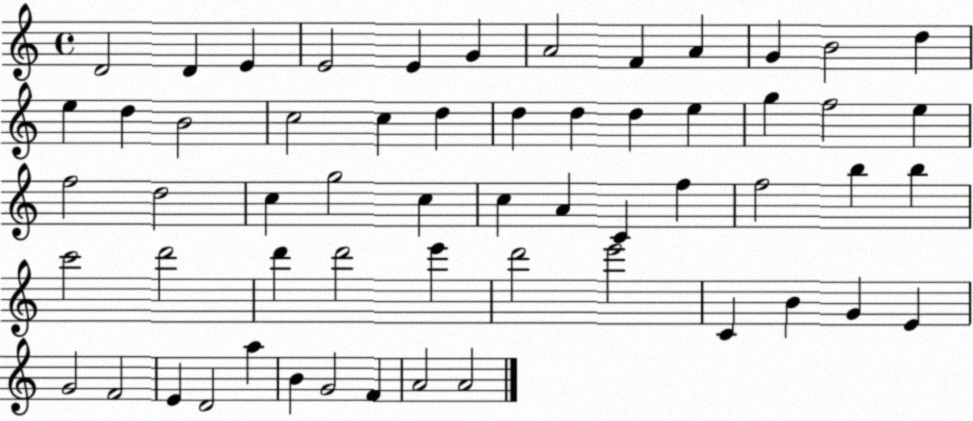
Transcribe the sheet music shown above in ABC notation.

X:1
T:
M:C
L:1/8
K:C
D4 D2 E2 | E4 E2 G2 | A4 F2 A2 | G2 B4 d2 |
e2 d2 B4 | c4 c2 d2 | d2 d2 d2 e2 | g2 f4 e2 |
f4 d4 | c2 g4 c2 | c2 A2 C2 f2 | f4 b2 b2 |
c'4 d'4 | d'2 d'4 e'2 | d'4 e'4 | C2 B2 G2 E2 |
G4 F4 | E2 D4 a2 | B2 G4 F2 | A4 A4 |]